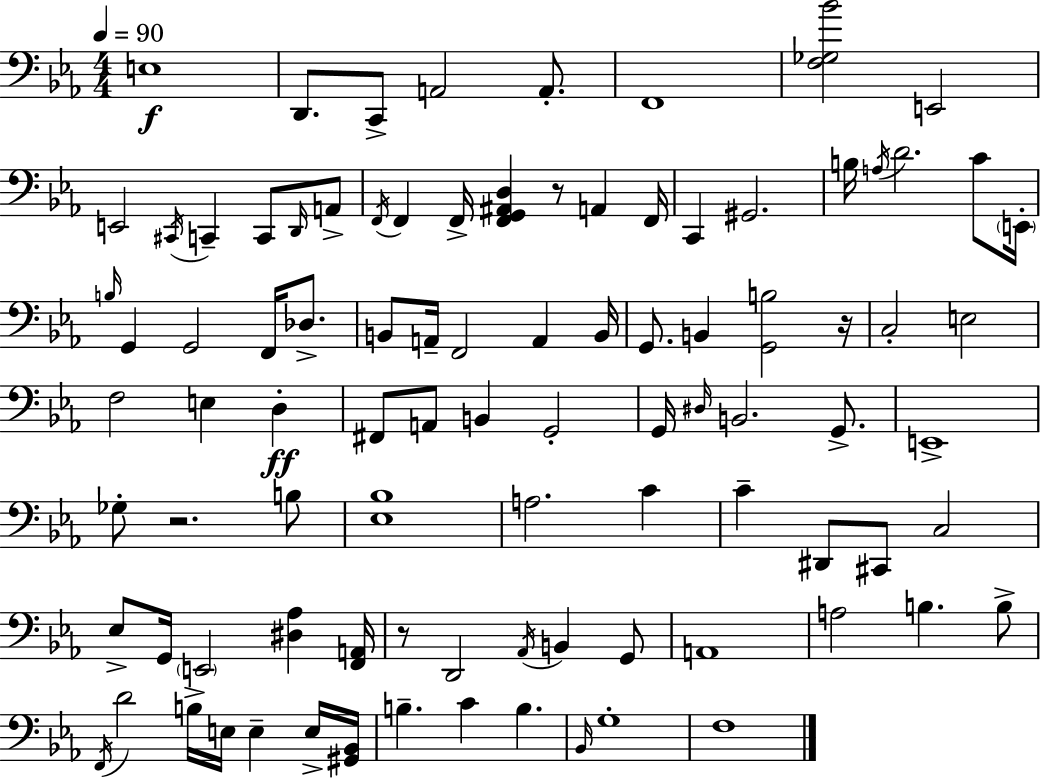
{
  \clef bass
  \numericTimeSignature
  \time 4/4
  \key ees \major
  \tempo 4 = 90
  e1\f | d,8. c,8-> a,2 a,8.-. | f,1 | <f ges bes'>2 e,2 | \break e,2 \acciaccatura { cis,16 } c,4-- c,8 \grace { d,16 } a,8-> | \acciaccatura { f,16 } f,4 f,16-> <f, g, ais, d>4 r8 a,4 f,16 | c,4 gis,2. | b16 \acciaccatura { a16 } d'2. c'8 \parenthesize e,16-. | \break \grace { b16 } g,4 g,2 f,16 des8.-> | b,8 a,16-- f,2 a,4 b,16 | g,8. b,4 <g, b>2 r16 | c2-. e2 | \break f2 e4 d4-.\ff | fis,8 a,8 b,4 g,2-. | g,16 \grace { dis16 } b,2. g,8.-> | e,1-> | \break ges8-. r2. b8 | <ees bes>1 | a2. c'4 | c'4-- dis,8 cis,8 c2 | \break ees8-> g,16 \parenthesize e,2 <dis aes>4 <f, a,>16 | r8 d,2 \acciaccatura { aes,16 } b,4 g,8 | a,1 | a2 b4. b8-> | \break \acciaccatura { f,16 } d'2 b16-> e16 e4-- e16-> <gis, bes,>16 | b4.-- c'4 b4. | \grace { bes,16 } g1-. | f1 | \break \bar "|."
}